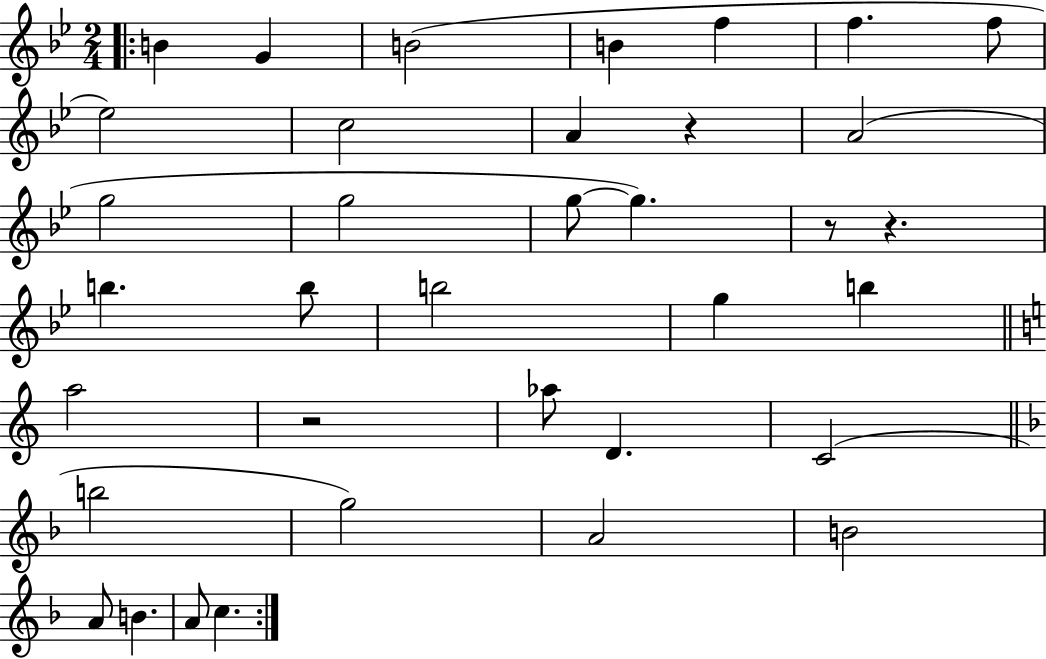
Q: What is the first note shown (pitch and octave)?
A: B4